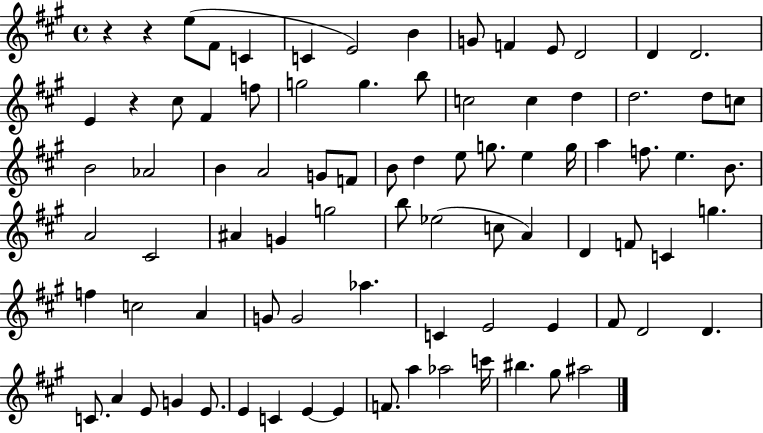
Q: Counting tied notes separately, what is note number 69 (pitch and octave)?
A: E4